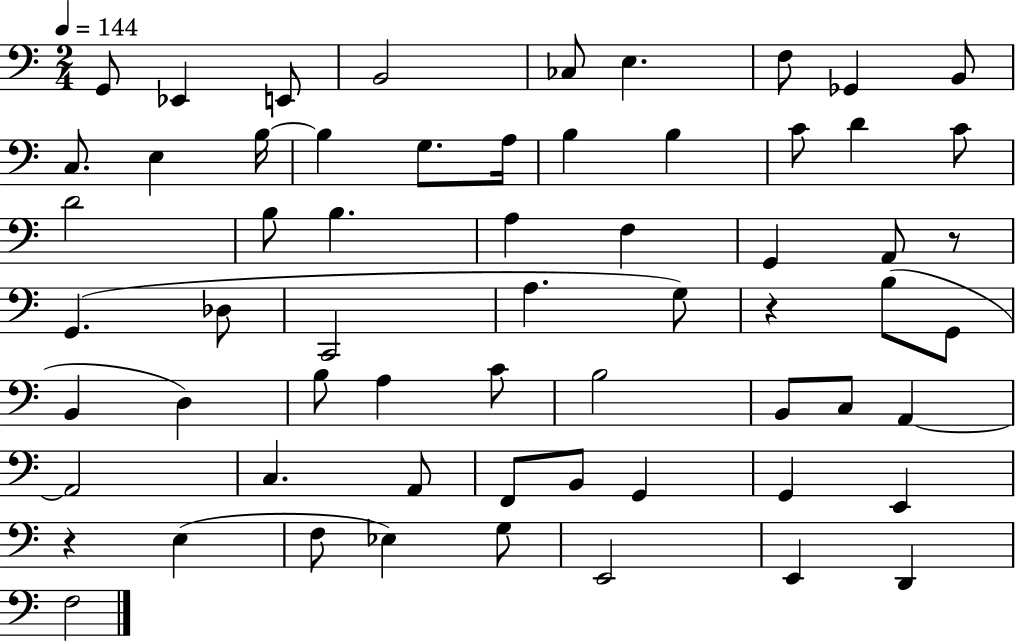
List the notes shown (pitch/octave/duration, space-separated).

G2/e Eb2/q E2/e B2/h Cb3/e E3/q. F3/e Gb2/q B2/e C3/e. E3/q B3/s B3/q G3/e. A3/s B3/q B3/q C4/e D4/q C4/e D4/h B3/e B3/q. A3/q F3/q G2/q A2/e R/e G2/q. Db3/e C2/h A3/q. G3/e R/q B3/e G2/e B2/q D3/q B3/e A3/q C4/e B3/h B2/e C3/e A2/q A2/h C3/q. A2/e F2/e B2/e G2/q G2/q E2/q R/q E3/q F3/e Eb3/q G3/e E2/h E2/q D2/q F3/h